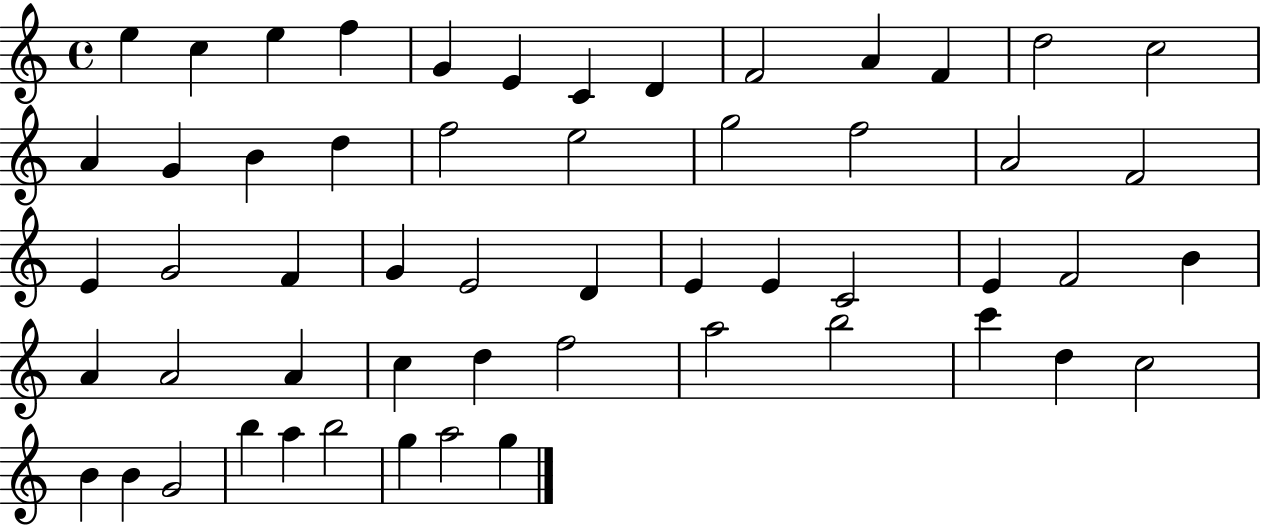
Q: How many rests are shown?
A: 0